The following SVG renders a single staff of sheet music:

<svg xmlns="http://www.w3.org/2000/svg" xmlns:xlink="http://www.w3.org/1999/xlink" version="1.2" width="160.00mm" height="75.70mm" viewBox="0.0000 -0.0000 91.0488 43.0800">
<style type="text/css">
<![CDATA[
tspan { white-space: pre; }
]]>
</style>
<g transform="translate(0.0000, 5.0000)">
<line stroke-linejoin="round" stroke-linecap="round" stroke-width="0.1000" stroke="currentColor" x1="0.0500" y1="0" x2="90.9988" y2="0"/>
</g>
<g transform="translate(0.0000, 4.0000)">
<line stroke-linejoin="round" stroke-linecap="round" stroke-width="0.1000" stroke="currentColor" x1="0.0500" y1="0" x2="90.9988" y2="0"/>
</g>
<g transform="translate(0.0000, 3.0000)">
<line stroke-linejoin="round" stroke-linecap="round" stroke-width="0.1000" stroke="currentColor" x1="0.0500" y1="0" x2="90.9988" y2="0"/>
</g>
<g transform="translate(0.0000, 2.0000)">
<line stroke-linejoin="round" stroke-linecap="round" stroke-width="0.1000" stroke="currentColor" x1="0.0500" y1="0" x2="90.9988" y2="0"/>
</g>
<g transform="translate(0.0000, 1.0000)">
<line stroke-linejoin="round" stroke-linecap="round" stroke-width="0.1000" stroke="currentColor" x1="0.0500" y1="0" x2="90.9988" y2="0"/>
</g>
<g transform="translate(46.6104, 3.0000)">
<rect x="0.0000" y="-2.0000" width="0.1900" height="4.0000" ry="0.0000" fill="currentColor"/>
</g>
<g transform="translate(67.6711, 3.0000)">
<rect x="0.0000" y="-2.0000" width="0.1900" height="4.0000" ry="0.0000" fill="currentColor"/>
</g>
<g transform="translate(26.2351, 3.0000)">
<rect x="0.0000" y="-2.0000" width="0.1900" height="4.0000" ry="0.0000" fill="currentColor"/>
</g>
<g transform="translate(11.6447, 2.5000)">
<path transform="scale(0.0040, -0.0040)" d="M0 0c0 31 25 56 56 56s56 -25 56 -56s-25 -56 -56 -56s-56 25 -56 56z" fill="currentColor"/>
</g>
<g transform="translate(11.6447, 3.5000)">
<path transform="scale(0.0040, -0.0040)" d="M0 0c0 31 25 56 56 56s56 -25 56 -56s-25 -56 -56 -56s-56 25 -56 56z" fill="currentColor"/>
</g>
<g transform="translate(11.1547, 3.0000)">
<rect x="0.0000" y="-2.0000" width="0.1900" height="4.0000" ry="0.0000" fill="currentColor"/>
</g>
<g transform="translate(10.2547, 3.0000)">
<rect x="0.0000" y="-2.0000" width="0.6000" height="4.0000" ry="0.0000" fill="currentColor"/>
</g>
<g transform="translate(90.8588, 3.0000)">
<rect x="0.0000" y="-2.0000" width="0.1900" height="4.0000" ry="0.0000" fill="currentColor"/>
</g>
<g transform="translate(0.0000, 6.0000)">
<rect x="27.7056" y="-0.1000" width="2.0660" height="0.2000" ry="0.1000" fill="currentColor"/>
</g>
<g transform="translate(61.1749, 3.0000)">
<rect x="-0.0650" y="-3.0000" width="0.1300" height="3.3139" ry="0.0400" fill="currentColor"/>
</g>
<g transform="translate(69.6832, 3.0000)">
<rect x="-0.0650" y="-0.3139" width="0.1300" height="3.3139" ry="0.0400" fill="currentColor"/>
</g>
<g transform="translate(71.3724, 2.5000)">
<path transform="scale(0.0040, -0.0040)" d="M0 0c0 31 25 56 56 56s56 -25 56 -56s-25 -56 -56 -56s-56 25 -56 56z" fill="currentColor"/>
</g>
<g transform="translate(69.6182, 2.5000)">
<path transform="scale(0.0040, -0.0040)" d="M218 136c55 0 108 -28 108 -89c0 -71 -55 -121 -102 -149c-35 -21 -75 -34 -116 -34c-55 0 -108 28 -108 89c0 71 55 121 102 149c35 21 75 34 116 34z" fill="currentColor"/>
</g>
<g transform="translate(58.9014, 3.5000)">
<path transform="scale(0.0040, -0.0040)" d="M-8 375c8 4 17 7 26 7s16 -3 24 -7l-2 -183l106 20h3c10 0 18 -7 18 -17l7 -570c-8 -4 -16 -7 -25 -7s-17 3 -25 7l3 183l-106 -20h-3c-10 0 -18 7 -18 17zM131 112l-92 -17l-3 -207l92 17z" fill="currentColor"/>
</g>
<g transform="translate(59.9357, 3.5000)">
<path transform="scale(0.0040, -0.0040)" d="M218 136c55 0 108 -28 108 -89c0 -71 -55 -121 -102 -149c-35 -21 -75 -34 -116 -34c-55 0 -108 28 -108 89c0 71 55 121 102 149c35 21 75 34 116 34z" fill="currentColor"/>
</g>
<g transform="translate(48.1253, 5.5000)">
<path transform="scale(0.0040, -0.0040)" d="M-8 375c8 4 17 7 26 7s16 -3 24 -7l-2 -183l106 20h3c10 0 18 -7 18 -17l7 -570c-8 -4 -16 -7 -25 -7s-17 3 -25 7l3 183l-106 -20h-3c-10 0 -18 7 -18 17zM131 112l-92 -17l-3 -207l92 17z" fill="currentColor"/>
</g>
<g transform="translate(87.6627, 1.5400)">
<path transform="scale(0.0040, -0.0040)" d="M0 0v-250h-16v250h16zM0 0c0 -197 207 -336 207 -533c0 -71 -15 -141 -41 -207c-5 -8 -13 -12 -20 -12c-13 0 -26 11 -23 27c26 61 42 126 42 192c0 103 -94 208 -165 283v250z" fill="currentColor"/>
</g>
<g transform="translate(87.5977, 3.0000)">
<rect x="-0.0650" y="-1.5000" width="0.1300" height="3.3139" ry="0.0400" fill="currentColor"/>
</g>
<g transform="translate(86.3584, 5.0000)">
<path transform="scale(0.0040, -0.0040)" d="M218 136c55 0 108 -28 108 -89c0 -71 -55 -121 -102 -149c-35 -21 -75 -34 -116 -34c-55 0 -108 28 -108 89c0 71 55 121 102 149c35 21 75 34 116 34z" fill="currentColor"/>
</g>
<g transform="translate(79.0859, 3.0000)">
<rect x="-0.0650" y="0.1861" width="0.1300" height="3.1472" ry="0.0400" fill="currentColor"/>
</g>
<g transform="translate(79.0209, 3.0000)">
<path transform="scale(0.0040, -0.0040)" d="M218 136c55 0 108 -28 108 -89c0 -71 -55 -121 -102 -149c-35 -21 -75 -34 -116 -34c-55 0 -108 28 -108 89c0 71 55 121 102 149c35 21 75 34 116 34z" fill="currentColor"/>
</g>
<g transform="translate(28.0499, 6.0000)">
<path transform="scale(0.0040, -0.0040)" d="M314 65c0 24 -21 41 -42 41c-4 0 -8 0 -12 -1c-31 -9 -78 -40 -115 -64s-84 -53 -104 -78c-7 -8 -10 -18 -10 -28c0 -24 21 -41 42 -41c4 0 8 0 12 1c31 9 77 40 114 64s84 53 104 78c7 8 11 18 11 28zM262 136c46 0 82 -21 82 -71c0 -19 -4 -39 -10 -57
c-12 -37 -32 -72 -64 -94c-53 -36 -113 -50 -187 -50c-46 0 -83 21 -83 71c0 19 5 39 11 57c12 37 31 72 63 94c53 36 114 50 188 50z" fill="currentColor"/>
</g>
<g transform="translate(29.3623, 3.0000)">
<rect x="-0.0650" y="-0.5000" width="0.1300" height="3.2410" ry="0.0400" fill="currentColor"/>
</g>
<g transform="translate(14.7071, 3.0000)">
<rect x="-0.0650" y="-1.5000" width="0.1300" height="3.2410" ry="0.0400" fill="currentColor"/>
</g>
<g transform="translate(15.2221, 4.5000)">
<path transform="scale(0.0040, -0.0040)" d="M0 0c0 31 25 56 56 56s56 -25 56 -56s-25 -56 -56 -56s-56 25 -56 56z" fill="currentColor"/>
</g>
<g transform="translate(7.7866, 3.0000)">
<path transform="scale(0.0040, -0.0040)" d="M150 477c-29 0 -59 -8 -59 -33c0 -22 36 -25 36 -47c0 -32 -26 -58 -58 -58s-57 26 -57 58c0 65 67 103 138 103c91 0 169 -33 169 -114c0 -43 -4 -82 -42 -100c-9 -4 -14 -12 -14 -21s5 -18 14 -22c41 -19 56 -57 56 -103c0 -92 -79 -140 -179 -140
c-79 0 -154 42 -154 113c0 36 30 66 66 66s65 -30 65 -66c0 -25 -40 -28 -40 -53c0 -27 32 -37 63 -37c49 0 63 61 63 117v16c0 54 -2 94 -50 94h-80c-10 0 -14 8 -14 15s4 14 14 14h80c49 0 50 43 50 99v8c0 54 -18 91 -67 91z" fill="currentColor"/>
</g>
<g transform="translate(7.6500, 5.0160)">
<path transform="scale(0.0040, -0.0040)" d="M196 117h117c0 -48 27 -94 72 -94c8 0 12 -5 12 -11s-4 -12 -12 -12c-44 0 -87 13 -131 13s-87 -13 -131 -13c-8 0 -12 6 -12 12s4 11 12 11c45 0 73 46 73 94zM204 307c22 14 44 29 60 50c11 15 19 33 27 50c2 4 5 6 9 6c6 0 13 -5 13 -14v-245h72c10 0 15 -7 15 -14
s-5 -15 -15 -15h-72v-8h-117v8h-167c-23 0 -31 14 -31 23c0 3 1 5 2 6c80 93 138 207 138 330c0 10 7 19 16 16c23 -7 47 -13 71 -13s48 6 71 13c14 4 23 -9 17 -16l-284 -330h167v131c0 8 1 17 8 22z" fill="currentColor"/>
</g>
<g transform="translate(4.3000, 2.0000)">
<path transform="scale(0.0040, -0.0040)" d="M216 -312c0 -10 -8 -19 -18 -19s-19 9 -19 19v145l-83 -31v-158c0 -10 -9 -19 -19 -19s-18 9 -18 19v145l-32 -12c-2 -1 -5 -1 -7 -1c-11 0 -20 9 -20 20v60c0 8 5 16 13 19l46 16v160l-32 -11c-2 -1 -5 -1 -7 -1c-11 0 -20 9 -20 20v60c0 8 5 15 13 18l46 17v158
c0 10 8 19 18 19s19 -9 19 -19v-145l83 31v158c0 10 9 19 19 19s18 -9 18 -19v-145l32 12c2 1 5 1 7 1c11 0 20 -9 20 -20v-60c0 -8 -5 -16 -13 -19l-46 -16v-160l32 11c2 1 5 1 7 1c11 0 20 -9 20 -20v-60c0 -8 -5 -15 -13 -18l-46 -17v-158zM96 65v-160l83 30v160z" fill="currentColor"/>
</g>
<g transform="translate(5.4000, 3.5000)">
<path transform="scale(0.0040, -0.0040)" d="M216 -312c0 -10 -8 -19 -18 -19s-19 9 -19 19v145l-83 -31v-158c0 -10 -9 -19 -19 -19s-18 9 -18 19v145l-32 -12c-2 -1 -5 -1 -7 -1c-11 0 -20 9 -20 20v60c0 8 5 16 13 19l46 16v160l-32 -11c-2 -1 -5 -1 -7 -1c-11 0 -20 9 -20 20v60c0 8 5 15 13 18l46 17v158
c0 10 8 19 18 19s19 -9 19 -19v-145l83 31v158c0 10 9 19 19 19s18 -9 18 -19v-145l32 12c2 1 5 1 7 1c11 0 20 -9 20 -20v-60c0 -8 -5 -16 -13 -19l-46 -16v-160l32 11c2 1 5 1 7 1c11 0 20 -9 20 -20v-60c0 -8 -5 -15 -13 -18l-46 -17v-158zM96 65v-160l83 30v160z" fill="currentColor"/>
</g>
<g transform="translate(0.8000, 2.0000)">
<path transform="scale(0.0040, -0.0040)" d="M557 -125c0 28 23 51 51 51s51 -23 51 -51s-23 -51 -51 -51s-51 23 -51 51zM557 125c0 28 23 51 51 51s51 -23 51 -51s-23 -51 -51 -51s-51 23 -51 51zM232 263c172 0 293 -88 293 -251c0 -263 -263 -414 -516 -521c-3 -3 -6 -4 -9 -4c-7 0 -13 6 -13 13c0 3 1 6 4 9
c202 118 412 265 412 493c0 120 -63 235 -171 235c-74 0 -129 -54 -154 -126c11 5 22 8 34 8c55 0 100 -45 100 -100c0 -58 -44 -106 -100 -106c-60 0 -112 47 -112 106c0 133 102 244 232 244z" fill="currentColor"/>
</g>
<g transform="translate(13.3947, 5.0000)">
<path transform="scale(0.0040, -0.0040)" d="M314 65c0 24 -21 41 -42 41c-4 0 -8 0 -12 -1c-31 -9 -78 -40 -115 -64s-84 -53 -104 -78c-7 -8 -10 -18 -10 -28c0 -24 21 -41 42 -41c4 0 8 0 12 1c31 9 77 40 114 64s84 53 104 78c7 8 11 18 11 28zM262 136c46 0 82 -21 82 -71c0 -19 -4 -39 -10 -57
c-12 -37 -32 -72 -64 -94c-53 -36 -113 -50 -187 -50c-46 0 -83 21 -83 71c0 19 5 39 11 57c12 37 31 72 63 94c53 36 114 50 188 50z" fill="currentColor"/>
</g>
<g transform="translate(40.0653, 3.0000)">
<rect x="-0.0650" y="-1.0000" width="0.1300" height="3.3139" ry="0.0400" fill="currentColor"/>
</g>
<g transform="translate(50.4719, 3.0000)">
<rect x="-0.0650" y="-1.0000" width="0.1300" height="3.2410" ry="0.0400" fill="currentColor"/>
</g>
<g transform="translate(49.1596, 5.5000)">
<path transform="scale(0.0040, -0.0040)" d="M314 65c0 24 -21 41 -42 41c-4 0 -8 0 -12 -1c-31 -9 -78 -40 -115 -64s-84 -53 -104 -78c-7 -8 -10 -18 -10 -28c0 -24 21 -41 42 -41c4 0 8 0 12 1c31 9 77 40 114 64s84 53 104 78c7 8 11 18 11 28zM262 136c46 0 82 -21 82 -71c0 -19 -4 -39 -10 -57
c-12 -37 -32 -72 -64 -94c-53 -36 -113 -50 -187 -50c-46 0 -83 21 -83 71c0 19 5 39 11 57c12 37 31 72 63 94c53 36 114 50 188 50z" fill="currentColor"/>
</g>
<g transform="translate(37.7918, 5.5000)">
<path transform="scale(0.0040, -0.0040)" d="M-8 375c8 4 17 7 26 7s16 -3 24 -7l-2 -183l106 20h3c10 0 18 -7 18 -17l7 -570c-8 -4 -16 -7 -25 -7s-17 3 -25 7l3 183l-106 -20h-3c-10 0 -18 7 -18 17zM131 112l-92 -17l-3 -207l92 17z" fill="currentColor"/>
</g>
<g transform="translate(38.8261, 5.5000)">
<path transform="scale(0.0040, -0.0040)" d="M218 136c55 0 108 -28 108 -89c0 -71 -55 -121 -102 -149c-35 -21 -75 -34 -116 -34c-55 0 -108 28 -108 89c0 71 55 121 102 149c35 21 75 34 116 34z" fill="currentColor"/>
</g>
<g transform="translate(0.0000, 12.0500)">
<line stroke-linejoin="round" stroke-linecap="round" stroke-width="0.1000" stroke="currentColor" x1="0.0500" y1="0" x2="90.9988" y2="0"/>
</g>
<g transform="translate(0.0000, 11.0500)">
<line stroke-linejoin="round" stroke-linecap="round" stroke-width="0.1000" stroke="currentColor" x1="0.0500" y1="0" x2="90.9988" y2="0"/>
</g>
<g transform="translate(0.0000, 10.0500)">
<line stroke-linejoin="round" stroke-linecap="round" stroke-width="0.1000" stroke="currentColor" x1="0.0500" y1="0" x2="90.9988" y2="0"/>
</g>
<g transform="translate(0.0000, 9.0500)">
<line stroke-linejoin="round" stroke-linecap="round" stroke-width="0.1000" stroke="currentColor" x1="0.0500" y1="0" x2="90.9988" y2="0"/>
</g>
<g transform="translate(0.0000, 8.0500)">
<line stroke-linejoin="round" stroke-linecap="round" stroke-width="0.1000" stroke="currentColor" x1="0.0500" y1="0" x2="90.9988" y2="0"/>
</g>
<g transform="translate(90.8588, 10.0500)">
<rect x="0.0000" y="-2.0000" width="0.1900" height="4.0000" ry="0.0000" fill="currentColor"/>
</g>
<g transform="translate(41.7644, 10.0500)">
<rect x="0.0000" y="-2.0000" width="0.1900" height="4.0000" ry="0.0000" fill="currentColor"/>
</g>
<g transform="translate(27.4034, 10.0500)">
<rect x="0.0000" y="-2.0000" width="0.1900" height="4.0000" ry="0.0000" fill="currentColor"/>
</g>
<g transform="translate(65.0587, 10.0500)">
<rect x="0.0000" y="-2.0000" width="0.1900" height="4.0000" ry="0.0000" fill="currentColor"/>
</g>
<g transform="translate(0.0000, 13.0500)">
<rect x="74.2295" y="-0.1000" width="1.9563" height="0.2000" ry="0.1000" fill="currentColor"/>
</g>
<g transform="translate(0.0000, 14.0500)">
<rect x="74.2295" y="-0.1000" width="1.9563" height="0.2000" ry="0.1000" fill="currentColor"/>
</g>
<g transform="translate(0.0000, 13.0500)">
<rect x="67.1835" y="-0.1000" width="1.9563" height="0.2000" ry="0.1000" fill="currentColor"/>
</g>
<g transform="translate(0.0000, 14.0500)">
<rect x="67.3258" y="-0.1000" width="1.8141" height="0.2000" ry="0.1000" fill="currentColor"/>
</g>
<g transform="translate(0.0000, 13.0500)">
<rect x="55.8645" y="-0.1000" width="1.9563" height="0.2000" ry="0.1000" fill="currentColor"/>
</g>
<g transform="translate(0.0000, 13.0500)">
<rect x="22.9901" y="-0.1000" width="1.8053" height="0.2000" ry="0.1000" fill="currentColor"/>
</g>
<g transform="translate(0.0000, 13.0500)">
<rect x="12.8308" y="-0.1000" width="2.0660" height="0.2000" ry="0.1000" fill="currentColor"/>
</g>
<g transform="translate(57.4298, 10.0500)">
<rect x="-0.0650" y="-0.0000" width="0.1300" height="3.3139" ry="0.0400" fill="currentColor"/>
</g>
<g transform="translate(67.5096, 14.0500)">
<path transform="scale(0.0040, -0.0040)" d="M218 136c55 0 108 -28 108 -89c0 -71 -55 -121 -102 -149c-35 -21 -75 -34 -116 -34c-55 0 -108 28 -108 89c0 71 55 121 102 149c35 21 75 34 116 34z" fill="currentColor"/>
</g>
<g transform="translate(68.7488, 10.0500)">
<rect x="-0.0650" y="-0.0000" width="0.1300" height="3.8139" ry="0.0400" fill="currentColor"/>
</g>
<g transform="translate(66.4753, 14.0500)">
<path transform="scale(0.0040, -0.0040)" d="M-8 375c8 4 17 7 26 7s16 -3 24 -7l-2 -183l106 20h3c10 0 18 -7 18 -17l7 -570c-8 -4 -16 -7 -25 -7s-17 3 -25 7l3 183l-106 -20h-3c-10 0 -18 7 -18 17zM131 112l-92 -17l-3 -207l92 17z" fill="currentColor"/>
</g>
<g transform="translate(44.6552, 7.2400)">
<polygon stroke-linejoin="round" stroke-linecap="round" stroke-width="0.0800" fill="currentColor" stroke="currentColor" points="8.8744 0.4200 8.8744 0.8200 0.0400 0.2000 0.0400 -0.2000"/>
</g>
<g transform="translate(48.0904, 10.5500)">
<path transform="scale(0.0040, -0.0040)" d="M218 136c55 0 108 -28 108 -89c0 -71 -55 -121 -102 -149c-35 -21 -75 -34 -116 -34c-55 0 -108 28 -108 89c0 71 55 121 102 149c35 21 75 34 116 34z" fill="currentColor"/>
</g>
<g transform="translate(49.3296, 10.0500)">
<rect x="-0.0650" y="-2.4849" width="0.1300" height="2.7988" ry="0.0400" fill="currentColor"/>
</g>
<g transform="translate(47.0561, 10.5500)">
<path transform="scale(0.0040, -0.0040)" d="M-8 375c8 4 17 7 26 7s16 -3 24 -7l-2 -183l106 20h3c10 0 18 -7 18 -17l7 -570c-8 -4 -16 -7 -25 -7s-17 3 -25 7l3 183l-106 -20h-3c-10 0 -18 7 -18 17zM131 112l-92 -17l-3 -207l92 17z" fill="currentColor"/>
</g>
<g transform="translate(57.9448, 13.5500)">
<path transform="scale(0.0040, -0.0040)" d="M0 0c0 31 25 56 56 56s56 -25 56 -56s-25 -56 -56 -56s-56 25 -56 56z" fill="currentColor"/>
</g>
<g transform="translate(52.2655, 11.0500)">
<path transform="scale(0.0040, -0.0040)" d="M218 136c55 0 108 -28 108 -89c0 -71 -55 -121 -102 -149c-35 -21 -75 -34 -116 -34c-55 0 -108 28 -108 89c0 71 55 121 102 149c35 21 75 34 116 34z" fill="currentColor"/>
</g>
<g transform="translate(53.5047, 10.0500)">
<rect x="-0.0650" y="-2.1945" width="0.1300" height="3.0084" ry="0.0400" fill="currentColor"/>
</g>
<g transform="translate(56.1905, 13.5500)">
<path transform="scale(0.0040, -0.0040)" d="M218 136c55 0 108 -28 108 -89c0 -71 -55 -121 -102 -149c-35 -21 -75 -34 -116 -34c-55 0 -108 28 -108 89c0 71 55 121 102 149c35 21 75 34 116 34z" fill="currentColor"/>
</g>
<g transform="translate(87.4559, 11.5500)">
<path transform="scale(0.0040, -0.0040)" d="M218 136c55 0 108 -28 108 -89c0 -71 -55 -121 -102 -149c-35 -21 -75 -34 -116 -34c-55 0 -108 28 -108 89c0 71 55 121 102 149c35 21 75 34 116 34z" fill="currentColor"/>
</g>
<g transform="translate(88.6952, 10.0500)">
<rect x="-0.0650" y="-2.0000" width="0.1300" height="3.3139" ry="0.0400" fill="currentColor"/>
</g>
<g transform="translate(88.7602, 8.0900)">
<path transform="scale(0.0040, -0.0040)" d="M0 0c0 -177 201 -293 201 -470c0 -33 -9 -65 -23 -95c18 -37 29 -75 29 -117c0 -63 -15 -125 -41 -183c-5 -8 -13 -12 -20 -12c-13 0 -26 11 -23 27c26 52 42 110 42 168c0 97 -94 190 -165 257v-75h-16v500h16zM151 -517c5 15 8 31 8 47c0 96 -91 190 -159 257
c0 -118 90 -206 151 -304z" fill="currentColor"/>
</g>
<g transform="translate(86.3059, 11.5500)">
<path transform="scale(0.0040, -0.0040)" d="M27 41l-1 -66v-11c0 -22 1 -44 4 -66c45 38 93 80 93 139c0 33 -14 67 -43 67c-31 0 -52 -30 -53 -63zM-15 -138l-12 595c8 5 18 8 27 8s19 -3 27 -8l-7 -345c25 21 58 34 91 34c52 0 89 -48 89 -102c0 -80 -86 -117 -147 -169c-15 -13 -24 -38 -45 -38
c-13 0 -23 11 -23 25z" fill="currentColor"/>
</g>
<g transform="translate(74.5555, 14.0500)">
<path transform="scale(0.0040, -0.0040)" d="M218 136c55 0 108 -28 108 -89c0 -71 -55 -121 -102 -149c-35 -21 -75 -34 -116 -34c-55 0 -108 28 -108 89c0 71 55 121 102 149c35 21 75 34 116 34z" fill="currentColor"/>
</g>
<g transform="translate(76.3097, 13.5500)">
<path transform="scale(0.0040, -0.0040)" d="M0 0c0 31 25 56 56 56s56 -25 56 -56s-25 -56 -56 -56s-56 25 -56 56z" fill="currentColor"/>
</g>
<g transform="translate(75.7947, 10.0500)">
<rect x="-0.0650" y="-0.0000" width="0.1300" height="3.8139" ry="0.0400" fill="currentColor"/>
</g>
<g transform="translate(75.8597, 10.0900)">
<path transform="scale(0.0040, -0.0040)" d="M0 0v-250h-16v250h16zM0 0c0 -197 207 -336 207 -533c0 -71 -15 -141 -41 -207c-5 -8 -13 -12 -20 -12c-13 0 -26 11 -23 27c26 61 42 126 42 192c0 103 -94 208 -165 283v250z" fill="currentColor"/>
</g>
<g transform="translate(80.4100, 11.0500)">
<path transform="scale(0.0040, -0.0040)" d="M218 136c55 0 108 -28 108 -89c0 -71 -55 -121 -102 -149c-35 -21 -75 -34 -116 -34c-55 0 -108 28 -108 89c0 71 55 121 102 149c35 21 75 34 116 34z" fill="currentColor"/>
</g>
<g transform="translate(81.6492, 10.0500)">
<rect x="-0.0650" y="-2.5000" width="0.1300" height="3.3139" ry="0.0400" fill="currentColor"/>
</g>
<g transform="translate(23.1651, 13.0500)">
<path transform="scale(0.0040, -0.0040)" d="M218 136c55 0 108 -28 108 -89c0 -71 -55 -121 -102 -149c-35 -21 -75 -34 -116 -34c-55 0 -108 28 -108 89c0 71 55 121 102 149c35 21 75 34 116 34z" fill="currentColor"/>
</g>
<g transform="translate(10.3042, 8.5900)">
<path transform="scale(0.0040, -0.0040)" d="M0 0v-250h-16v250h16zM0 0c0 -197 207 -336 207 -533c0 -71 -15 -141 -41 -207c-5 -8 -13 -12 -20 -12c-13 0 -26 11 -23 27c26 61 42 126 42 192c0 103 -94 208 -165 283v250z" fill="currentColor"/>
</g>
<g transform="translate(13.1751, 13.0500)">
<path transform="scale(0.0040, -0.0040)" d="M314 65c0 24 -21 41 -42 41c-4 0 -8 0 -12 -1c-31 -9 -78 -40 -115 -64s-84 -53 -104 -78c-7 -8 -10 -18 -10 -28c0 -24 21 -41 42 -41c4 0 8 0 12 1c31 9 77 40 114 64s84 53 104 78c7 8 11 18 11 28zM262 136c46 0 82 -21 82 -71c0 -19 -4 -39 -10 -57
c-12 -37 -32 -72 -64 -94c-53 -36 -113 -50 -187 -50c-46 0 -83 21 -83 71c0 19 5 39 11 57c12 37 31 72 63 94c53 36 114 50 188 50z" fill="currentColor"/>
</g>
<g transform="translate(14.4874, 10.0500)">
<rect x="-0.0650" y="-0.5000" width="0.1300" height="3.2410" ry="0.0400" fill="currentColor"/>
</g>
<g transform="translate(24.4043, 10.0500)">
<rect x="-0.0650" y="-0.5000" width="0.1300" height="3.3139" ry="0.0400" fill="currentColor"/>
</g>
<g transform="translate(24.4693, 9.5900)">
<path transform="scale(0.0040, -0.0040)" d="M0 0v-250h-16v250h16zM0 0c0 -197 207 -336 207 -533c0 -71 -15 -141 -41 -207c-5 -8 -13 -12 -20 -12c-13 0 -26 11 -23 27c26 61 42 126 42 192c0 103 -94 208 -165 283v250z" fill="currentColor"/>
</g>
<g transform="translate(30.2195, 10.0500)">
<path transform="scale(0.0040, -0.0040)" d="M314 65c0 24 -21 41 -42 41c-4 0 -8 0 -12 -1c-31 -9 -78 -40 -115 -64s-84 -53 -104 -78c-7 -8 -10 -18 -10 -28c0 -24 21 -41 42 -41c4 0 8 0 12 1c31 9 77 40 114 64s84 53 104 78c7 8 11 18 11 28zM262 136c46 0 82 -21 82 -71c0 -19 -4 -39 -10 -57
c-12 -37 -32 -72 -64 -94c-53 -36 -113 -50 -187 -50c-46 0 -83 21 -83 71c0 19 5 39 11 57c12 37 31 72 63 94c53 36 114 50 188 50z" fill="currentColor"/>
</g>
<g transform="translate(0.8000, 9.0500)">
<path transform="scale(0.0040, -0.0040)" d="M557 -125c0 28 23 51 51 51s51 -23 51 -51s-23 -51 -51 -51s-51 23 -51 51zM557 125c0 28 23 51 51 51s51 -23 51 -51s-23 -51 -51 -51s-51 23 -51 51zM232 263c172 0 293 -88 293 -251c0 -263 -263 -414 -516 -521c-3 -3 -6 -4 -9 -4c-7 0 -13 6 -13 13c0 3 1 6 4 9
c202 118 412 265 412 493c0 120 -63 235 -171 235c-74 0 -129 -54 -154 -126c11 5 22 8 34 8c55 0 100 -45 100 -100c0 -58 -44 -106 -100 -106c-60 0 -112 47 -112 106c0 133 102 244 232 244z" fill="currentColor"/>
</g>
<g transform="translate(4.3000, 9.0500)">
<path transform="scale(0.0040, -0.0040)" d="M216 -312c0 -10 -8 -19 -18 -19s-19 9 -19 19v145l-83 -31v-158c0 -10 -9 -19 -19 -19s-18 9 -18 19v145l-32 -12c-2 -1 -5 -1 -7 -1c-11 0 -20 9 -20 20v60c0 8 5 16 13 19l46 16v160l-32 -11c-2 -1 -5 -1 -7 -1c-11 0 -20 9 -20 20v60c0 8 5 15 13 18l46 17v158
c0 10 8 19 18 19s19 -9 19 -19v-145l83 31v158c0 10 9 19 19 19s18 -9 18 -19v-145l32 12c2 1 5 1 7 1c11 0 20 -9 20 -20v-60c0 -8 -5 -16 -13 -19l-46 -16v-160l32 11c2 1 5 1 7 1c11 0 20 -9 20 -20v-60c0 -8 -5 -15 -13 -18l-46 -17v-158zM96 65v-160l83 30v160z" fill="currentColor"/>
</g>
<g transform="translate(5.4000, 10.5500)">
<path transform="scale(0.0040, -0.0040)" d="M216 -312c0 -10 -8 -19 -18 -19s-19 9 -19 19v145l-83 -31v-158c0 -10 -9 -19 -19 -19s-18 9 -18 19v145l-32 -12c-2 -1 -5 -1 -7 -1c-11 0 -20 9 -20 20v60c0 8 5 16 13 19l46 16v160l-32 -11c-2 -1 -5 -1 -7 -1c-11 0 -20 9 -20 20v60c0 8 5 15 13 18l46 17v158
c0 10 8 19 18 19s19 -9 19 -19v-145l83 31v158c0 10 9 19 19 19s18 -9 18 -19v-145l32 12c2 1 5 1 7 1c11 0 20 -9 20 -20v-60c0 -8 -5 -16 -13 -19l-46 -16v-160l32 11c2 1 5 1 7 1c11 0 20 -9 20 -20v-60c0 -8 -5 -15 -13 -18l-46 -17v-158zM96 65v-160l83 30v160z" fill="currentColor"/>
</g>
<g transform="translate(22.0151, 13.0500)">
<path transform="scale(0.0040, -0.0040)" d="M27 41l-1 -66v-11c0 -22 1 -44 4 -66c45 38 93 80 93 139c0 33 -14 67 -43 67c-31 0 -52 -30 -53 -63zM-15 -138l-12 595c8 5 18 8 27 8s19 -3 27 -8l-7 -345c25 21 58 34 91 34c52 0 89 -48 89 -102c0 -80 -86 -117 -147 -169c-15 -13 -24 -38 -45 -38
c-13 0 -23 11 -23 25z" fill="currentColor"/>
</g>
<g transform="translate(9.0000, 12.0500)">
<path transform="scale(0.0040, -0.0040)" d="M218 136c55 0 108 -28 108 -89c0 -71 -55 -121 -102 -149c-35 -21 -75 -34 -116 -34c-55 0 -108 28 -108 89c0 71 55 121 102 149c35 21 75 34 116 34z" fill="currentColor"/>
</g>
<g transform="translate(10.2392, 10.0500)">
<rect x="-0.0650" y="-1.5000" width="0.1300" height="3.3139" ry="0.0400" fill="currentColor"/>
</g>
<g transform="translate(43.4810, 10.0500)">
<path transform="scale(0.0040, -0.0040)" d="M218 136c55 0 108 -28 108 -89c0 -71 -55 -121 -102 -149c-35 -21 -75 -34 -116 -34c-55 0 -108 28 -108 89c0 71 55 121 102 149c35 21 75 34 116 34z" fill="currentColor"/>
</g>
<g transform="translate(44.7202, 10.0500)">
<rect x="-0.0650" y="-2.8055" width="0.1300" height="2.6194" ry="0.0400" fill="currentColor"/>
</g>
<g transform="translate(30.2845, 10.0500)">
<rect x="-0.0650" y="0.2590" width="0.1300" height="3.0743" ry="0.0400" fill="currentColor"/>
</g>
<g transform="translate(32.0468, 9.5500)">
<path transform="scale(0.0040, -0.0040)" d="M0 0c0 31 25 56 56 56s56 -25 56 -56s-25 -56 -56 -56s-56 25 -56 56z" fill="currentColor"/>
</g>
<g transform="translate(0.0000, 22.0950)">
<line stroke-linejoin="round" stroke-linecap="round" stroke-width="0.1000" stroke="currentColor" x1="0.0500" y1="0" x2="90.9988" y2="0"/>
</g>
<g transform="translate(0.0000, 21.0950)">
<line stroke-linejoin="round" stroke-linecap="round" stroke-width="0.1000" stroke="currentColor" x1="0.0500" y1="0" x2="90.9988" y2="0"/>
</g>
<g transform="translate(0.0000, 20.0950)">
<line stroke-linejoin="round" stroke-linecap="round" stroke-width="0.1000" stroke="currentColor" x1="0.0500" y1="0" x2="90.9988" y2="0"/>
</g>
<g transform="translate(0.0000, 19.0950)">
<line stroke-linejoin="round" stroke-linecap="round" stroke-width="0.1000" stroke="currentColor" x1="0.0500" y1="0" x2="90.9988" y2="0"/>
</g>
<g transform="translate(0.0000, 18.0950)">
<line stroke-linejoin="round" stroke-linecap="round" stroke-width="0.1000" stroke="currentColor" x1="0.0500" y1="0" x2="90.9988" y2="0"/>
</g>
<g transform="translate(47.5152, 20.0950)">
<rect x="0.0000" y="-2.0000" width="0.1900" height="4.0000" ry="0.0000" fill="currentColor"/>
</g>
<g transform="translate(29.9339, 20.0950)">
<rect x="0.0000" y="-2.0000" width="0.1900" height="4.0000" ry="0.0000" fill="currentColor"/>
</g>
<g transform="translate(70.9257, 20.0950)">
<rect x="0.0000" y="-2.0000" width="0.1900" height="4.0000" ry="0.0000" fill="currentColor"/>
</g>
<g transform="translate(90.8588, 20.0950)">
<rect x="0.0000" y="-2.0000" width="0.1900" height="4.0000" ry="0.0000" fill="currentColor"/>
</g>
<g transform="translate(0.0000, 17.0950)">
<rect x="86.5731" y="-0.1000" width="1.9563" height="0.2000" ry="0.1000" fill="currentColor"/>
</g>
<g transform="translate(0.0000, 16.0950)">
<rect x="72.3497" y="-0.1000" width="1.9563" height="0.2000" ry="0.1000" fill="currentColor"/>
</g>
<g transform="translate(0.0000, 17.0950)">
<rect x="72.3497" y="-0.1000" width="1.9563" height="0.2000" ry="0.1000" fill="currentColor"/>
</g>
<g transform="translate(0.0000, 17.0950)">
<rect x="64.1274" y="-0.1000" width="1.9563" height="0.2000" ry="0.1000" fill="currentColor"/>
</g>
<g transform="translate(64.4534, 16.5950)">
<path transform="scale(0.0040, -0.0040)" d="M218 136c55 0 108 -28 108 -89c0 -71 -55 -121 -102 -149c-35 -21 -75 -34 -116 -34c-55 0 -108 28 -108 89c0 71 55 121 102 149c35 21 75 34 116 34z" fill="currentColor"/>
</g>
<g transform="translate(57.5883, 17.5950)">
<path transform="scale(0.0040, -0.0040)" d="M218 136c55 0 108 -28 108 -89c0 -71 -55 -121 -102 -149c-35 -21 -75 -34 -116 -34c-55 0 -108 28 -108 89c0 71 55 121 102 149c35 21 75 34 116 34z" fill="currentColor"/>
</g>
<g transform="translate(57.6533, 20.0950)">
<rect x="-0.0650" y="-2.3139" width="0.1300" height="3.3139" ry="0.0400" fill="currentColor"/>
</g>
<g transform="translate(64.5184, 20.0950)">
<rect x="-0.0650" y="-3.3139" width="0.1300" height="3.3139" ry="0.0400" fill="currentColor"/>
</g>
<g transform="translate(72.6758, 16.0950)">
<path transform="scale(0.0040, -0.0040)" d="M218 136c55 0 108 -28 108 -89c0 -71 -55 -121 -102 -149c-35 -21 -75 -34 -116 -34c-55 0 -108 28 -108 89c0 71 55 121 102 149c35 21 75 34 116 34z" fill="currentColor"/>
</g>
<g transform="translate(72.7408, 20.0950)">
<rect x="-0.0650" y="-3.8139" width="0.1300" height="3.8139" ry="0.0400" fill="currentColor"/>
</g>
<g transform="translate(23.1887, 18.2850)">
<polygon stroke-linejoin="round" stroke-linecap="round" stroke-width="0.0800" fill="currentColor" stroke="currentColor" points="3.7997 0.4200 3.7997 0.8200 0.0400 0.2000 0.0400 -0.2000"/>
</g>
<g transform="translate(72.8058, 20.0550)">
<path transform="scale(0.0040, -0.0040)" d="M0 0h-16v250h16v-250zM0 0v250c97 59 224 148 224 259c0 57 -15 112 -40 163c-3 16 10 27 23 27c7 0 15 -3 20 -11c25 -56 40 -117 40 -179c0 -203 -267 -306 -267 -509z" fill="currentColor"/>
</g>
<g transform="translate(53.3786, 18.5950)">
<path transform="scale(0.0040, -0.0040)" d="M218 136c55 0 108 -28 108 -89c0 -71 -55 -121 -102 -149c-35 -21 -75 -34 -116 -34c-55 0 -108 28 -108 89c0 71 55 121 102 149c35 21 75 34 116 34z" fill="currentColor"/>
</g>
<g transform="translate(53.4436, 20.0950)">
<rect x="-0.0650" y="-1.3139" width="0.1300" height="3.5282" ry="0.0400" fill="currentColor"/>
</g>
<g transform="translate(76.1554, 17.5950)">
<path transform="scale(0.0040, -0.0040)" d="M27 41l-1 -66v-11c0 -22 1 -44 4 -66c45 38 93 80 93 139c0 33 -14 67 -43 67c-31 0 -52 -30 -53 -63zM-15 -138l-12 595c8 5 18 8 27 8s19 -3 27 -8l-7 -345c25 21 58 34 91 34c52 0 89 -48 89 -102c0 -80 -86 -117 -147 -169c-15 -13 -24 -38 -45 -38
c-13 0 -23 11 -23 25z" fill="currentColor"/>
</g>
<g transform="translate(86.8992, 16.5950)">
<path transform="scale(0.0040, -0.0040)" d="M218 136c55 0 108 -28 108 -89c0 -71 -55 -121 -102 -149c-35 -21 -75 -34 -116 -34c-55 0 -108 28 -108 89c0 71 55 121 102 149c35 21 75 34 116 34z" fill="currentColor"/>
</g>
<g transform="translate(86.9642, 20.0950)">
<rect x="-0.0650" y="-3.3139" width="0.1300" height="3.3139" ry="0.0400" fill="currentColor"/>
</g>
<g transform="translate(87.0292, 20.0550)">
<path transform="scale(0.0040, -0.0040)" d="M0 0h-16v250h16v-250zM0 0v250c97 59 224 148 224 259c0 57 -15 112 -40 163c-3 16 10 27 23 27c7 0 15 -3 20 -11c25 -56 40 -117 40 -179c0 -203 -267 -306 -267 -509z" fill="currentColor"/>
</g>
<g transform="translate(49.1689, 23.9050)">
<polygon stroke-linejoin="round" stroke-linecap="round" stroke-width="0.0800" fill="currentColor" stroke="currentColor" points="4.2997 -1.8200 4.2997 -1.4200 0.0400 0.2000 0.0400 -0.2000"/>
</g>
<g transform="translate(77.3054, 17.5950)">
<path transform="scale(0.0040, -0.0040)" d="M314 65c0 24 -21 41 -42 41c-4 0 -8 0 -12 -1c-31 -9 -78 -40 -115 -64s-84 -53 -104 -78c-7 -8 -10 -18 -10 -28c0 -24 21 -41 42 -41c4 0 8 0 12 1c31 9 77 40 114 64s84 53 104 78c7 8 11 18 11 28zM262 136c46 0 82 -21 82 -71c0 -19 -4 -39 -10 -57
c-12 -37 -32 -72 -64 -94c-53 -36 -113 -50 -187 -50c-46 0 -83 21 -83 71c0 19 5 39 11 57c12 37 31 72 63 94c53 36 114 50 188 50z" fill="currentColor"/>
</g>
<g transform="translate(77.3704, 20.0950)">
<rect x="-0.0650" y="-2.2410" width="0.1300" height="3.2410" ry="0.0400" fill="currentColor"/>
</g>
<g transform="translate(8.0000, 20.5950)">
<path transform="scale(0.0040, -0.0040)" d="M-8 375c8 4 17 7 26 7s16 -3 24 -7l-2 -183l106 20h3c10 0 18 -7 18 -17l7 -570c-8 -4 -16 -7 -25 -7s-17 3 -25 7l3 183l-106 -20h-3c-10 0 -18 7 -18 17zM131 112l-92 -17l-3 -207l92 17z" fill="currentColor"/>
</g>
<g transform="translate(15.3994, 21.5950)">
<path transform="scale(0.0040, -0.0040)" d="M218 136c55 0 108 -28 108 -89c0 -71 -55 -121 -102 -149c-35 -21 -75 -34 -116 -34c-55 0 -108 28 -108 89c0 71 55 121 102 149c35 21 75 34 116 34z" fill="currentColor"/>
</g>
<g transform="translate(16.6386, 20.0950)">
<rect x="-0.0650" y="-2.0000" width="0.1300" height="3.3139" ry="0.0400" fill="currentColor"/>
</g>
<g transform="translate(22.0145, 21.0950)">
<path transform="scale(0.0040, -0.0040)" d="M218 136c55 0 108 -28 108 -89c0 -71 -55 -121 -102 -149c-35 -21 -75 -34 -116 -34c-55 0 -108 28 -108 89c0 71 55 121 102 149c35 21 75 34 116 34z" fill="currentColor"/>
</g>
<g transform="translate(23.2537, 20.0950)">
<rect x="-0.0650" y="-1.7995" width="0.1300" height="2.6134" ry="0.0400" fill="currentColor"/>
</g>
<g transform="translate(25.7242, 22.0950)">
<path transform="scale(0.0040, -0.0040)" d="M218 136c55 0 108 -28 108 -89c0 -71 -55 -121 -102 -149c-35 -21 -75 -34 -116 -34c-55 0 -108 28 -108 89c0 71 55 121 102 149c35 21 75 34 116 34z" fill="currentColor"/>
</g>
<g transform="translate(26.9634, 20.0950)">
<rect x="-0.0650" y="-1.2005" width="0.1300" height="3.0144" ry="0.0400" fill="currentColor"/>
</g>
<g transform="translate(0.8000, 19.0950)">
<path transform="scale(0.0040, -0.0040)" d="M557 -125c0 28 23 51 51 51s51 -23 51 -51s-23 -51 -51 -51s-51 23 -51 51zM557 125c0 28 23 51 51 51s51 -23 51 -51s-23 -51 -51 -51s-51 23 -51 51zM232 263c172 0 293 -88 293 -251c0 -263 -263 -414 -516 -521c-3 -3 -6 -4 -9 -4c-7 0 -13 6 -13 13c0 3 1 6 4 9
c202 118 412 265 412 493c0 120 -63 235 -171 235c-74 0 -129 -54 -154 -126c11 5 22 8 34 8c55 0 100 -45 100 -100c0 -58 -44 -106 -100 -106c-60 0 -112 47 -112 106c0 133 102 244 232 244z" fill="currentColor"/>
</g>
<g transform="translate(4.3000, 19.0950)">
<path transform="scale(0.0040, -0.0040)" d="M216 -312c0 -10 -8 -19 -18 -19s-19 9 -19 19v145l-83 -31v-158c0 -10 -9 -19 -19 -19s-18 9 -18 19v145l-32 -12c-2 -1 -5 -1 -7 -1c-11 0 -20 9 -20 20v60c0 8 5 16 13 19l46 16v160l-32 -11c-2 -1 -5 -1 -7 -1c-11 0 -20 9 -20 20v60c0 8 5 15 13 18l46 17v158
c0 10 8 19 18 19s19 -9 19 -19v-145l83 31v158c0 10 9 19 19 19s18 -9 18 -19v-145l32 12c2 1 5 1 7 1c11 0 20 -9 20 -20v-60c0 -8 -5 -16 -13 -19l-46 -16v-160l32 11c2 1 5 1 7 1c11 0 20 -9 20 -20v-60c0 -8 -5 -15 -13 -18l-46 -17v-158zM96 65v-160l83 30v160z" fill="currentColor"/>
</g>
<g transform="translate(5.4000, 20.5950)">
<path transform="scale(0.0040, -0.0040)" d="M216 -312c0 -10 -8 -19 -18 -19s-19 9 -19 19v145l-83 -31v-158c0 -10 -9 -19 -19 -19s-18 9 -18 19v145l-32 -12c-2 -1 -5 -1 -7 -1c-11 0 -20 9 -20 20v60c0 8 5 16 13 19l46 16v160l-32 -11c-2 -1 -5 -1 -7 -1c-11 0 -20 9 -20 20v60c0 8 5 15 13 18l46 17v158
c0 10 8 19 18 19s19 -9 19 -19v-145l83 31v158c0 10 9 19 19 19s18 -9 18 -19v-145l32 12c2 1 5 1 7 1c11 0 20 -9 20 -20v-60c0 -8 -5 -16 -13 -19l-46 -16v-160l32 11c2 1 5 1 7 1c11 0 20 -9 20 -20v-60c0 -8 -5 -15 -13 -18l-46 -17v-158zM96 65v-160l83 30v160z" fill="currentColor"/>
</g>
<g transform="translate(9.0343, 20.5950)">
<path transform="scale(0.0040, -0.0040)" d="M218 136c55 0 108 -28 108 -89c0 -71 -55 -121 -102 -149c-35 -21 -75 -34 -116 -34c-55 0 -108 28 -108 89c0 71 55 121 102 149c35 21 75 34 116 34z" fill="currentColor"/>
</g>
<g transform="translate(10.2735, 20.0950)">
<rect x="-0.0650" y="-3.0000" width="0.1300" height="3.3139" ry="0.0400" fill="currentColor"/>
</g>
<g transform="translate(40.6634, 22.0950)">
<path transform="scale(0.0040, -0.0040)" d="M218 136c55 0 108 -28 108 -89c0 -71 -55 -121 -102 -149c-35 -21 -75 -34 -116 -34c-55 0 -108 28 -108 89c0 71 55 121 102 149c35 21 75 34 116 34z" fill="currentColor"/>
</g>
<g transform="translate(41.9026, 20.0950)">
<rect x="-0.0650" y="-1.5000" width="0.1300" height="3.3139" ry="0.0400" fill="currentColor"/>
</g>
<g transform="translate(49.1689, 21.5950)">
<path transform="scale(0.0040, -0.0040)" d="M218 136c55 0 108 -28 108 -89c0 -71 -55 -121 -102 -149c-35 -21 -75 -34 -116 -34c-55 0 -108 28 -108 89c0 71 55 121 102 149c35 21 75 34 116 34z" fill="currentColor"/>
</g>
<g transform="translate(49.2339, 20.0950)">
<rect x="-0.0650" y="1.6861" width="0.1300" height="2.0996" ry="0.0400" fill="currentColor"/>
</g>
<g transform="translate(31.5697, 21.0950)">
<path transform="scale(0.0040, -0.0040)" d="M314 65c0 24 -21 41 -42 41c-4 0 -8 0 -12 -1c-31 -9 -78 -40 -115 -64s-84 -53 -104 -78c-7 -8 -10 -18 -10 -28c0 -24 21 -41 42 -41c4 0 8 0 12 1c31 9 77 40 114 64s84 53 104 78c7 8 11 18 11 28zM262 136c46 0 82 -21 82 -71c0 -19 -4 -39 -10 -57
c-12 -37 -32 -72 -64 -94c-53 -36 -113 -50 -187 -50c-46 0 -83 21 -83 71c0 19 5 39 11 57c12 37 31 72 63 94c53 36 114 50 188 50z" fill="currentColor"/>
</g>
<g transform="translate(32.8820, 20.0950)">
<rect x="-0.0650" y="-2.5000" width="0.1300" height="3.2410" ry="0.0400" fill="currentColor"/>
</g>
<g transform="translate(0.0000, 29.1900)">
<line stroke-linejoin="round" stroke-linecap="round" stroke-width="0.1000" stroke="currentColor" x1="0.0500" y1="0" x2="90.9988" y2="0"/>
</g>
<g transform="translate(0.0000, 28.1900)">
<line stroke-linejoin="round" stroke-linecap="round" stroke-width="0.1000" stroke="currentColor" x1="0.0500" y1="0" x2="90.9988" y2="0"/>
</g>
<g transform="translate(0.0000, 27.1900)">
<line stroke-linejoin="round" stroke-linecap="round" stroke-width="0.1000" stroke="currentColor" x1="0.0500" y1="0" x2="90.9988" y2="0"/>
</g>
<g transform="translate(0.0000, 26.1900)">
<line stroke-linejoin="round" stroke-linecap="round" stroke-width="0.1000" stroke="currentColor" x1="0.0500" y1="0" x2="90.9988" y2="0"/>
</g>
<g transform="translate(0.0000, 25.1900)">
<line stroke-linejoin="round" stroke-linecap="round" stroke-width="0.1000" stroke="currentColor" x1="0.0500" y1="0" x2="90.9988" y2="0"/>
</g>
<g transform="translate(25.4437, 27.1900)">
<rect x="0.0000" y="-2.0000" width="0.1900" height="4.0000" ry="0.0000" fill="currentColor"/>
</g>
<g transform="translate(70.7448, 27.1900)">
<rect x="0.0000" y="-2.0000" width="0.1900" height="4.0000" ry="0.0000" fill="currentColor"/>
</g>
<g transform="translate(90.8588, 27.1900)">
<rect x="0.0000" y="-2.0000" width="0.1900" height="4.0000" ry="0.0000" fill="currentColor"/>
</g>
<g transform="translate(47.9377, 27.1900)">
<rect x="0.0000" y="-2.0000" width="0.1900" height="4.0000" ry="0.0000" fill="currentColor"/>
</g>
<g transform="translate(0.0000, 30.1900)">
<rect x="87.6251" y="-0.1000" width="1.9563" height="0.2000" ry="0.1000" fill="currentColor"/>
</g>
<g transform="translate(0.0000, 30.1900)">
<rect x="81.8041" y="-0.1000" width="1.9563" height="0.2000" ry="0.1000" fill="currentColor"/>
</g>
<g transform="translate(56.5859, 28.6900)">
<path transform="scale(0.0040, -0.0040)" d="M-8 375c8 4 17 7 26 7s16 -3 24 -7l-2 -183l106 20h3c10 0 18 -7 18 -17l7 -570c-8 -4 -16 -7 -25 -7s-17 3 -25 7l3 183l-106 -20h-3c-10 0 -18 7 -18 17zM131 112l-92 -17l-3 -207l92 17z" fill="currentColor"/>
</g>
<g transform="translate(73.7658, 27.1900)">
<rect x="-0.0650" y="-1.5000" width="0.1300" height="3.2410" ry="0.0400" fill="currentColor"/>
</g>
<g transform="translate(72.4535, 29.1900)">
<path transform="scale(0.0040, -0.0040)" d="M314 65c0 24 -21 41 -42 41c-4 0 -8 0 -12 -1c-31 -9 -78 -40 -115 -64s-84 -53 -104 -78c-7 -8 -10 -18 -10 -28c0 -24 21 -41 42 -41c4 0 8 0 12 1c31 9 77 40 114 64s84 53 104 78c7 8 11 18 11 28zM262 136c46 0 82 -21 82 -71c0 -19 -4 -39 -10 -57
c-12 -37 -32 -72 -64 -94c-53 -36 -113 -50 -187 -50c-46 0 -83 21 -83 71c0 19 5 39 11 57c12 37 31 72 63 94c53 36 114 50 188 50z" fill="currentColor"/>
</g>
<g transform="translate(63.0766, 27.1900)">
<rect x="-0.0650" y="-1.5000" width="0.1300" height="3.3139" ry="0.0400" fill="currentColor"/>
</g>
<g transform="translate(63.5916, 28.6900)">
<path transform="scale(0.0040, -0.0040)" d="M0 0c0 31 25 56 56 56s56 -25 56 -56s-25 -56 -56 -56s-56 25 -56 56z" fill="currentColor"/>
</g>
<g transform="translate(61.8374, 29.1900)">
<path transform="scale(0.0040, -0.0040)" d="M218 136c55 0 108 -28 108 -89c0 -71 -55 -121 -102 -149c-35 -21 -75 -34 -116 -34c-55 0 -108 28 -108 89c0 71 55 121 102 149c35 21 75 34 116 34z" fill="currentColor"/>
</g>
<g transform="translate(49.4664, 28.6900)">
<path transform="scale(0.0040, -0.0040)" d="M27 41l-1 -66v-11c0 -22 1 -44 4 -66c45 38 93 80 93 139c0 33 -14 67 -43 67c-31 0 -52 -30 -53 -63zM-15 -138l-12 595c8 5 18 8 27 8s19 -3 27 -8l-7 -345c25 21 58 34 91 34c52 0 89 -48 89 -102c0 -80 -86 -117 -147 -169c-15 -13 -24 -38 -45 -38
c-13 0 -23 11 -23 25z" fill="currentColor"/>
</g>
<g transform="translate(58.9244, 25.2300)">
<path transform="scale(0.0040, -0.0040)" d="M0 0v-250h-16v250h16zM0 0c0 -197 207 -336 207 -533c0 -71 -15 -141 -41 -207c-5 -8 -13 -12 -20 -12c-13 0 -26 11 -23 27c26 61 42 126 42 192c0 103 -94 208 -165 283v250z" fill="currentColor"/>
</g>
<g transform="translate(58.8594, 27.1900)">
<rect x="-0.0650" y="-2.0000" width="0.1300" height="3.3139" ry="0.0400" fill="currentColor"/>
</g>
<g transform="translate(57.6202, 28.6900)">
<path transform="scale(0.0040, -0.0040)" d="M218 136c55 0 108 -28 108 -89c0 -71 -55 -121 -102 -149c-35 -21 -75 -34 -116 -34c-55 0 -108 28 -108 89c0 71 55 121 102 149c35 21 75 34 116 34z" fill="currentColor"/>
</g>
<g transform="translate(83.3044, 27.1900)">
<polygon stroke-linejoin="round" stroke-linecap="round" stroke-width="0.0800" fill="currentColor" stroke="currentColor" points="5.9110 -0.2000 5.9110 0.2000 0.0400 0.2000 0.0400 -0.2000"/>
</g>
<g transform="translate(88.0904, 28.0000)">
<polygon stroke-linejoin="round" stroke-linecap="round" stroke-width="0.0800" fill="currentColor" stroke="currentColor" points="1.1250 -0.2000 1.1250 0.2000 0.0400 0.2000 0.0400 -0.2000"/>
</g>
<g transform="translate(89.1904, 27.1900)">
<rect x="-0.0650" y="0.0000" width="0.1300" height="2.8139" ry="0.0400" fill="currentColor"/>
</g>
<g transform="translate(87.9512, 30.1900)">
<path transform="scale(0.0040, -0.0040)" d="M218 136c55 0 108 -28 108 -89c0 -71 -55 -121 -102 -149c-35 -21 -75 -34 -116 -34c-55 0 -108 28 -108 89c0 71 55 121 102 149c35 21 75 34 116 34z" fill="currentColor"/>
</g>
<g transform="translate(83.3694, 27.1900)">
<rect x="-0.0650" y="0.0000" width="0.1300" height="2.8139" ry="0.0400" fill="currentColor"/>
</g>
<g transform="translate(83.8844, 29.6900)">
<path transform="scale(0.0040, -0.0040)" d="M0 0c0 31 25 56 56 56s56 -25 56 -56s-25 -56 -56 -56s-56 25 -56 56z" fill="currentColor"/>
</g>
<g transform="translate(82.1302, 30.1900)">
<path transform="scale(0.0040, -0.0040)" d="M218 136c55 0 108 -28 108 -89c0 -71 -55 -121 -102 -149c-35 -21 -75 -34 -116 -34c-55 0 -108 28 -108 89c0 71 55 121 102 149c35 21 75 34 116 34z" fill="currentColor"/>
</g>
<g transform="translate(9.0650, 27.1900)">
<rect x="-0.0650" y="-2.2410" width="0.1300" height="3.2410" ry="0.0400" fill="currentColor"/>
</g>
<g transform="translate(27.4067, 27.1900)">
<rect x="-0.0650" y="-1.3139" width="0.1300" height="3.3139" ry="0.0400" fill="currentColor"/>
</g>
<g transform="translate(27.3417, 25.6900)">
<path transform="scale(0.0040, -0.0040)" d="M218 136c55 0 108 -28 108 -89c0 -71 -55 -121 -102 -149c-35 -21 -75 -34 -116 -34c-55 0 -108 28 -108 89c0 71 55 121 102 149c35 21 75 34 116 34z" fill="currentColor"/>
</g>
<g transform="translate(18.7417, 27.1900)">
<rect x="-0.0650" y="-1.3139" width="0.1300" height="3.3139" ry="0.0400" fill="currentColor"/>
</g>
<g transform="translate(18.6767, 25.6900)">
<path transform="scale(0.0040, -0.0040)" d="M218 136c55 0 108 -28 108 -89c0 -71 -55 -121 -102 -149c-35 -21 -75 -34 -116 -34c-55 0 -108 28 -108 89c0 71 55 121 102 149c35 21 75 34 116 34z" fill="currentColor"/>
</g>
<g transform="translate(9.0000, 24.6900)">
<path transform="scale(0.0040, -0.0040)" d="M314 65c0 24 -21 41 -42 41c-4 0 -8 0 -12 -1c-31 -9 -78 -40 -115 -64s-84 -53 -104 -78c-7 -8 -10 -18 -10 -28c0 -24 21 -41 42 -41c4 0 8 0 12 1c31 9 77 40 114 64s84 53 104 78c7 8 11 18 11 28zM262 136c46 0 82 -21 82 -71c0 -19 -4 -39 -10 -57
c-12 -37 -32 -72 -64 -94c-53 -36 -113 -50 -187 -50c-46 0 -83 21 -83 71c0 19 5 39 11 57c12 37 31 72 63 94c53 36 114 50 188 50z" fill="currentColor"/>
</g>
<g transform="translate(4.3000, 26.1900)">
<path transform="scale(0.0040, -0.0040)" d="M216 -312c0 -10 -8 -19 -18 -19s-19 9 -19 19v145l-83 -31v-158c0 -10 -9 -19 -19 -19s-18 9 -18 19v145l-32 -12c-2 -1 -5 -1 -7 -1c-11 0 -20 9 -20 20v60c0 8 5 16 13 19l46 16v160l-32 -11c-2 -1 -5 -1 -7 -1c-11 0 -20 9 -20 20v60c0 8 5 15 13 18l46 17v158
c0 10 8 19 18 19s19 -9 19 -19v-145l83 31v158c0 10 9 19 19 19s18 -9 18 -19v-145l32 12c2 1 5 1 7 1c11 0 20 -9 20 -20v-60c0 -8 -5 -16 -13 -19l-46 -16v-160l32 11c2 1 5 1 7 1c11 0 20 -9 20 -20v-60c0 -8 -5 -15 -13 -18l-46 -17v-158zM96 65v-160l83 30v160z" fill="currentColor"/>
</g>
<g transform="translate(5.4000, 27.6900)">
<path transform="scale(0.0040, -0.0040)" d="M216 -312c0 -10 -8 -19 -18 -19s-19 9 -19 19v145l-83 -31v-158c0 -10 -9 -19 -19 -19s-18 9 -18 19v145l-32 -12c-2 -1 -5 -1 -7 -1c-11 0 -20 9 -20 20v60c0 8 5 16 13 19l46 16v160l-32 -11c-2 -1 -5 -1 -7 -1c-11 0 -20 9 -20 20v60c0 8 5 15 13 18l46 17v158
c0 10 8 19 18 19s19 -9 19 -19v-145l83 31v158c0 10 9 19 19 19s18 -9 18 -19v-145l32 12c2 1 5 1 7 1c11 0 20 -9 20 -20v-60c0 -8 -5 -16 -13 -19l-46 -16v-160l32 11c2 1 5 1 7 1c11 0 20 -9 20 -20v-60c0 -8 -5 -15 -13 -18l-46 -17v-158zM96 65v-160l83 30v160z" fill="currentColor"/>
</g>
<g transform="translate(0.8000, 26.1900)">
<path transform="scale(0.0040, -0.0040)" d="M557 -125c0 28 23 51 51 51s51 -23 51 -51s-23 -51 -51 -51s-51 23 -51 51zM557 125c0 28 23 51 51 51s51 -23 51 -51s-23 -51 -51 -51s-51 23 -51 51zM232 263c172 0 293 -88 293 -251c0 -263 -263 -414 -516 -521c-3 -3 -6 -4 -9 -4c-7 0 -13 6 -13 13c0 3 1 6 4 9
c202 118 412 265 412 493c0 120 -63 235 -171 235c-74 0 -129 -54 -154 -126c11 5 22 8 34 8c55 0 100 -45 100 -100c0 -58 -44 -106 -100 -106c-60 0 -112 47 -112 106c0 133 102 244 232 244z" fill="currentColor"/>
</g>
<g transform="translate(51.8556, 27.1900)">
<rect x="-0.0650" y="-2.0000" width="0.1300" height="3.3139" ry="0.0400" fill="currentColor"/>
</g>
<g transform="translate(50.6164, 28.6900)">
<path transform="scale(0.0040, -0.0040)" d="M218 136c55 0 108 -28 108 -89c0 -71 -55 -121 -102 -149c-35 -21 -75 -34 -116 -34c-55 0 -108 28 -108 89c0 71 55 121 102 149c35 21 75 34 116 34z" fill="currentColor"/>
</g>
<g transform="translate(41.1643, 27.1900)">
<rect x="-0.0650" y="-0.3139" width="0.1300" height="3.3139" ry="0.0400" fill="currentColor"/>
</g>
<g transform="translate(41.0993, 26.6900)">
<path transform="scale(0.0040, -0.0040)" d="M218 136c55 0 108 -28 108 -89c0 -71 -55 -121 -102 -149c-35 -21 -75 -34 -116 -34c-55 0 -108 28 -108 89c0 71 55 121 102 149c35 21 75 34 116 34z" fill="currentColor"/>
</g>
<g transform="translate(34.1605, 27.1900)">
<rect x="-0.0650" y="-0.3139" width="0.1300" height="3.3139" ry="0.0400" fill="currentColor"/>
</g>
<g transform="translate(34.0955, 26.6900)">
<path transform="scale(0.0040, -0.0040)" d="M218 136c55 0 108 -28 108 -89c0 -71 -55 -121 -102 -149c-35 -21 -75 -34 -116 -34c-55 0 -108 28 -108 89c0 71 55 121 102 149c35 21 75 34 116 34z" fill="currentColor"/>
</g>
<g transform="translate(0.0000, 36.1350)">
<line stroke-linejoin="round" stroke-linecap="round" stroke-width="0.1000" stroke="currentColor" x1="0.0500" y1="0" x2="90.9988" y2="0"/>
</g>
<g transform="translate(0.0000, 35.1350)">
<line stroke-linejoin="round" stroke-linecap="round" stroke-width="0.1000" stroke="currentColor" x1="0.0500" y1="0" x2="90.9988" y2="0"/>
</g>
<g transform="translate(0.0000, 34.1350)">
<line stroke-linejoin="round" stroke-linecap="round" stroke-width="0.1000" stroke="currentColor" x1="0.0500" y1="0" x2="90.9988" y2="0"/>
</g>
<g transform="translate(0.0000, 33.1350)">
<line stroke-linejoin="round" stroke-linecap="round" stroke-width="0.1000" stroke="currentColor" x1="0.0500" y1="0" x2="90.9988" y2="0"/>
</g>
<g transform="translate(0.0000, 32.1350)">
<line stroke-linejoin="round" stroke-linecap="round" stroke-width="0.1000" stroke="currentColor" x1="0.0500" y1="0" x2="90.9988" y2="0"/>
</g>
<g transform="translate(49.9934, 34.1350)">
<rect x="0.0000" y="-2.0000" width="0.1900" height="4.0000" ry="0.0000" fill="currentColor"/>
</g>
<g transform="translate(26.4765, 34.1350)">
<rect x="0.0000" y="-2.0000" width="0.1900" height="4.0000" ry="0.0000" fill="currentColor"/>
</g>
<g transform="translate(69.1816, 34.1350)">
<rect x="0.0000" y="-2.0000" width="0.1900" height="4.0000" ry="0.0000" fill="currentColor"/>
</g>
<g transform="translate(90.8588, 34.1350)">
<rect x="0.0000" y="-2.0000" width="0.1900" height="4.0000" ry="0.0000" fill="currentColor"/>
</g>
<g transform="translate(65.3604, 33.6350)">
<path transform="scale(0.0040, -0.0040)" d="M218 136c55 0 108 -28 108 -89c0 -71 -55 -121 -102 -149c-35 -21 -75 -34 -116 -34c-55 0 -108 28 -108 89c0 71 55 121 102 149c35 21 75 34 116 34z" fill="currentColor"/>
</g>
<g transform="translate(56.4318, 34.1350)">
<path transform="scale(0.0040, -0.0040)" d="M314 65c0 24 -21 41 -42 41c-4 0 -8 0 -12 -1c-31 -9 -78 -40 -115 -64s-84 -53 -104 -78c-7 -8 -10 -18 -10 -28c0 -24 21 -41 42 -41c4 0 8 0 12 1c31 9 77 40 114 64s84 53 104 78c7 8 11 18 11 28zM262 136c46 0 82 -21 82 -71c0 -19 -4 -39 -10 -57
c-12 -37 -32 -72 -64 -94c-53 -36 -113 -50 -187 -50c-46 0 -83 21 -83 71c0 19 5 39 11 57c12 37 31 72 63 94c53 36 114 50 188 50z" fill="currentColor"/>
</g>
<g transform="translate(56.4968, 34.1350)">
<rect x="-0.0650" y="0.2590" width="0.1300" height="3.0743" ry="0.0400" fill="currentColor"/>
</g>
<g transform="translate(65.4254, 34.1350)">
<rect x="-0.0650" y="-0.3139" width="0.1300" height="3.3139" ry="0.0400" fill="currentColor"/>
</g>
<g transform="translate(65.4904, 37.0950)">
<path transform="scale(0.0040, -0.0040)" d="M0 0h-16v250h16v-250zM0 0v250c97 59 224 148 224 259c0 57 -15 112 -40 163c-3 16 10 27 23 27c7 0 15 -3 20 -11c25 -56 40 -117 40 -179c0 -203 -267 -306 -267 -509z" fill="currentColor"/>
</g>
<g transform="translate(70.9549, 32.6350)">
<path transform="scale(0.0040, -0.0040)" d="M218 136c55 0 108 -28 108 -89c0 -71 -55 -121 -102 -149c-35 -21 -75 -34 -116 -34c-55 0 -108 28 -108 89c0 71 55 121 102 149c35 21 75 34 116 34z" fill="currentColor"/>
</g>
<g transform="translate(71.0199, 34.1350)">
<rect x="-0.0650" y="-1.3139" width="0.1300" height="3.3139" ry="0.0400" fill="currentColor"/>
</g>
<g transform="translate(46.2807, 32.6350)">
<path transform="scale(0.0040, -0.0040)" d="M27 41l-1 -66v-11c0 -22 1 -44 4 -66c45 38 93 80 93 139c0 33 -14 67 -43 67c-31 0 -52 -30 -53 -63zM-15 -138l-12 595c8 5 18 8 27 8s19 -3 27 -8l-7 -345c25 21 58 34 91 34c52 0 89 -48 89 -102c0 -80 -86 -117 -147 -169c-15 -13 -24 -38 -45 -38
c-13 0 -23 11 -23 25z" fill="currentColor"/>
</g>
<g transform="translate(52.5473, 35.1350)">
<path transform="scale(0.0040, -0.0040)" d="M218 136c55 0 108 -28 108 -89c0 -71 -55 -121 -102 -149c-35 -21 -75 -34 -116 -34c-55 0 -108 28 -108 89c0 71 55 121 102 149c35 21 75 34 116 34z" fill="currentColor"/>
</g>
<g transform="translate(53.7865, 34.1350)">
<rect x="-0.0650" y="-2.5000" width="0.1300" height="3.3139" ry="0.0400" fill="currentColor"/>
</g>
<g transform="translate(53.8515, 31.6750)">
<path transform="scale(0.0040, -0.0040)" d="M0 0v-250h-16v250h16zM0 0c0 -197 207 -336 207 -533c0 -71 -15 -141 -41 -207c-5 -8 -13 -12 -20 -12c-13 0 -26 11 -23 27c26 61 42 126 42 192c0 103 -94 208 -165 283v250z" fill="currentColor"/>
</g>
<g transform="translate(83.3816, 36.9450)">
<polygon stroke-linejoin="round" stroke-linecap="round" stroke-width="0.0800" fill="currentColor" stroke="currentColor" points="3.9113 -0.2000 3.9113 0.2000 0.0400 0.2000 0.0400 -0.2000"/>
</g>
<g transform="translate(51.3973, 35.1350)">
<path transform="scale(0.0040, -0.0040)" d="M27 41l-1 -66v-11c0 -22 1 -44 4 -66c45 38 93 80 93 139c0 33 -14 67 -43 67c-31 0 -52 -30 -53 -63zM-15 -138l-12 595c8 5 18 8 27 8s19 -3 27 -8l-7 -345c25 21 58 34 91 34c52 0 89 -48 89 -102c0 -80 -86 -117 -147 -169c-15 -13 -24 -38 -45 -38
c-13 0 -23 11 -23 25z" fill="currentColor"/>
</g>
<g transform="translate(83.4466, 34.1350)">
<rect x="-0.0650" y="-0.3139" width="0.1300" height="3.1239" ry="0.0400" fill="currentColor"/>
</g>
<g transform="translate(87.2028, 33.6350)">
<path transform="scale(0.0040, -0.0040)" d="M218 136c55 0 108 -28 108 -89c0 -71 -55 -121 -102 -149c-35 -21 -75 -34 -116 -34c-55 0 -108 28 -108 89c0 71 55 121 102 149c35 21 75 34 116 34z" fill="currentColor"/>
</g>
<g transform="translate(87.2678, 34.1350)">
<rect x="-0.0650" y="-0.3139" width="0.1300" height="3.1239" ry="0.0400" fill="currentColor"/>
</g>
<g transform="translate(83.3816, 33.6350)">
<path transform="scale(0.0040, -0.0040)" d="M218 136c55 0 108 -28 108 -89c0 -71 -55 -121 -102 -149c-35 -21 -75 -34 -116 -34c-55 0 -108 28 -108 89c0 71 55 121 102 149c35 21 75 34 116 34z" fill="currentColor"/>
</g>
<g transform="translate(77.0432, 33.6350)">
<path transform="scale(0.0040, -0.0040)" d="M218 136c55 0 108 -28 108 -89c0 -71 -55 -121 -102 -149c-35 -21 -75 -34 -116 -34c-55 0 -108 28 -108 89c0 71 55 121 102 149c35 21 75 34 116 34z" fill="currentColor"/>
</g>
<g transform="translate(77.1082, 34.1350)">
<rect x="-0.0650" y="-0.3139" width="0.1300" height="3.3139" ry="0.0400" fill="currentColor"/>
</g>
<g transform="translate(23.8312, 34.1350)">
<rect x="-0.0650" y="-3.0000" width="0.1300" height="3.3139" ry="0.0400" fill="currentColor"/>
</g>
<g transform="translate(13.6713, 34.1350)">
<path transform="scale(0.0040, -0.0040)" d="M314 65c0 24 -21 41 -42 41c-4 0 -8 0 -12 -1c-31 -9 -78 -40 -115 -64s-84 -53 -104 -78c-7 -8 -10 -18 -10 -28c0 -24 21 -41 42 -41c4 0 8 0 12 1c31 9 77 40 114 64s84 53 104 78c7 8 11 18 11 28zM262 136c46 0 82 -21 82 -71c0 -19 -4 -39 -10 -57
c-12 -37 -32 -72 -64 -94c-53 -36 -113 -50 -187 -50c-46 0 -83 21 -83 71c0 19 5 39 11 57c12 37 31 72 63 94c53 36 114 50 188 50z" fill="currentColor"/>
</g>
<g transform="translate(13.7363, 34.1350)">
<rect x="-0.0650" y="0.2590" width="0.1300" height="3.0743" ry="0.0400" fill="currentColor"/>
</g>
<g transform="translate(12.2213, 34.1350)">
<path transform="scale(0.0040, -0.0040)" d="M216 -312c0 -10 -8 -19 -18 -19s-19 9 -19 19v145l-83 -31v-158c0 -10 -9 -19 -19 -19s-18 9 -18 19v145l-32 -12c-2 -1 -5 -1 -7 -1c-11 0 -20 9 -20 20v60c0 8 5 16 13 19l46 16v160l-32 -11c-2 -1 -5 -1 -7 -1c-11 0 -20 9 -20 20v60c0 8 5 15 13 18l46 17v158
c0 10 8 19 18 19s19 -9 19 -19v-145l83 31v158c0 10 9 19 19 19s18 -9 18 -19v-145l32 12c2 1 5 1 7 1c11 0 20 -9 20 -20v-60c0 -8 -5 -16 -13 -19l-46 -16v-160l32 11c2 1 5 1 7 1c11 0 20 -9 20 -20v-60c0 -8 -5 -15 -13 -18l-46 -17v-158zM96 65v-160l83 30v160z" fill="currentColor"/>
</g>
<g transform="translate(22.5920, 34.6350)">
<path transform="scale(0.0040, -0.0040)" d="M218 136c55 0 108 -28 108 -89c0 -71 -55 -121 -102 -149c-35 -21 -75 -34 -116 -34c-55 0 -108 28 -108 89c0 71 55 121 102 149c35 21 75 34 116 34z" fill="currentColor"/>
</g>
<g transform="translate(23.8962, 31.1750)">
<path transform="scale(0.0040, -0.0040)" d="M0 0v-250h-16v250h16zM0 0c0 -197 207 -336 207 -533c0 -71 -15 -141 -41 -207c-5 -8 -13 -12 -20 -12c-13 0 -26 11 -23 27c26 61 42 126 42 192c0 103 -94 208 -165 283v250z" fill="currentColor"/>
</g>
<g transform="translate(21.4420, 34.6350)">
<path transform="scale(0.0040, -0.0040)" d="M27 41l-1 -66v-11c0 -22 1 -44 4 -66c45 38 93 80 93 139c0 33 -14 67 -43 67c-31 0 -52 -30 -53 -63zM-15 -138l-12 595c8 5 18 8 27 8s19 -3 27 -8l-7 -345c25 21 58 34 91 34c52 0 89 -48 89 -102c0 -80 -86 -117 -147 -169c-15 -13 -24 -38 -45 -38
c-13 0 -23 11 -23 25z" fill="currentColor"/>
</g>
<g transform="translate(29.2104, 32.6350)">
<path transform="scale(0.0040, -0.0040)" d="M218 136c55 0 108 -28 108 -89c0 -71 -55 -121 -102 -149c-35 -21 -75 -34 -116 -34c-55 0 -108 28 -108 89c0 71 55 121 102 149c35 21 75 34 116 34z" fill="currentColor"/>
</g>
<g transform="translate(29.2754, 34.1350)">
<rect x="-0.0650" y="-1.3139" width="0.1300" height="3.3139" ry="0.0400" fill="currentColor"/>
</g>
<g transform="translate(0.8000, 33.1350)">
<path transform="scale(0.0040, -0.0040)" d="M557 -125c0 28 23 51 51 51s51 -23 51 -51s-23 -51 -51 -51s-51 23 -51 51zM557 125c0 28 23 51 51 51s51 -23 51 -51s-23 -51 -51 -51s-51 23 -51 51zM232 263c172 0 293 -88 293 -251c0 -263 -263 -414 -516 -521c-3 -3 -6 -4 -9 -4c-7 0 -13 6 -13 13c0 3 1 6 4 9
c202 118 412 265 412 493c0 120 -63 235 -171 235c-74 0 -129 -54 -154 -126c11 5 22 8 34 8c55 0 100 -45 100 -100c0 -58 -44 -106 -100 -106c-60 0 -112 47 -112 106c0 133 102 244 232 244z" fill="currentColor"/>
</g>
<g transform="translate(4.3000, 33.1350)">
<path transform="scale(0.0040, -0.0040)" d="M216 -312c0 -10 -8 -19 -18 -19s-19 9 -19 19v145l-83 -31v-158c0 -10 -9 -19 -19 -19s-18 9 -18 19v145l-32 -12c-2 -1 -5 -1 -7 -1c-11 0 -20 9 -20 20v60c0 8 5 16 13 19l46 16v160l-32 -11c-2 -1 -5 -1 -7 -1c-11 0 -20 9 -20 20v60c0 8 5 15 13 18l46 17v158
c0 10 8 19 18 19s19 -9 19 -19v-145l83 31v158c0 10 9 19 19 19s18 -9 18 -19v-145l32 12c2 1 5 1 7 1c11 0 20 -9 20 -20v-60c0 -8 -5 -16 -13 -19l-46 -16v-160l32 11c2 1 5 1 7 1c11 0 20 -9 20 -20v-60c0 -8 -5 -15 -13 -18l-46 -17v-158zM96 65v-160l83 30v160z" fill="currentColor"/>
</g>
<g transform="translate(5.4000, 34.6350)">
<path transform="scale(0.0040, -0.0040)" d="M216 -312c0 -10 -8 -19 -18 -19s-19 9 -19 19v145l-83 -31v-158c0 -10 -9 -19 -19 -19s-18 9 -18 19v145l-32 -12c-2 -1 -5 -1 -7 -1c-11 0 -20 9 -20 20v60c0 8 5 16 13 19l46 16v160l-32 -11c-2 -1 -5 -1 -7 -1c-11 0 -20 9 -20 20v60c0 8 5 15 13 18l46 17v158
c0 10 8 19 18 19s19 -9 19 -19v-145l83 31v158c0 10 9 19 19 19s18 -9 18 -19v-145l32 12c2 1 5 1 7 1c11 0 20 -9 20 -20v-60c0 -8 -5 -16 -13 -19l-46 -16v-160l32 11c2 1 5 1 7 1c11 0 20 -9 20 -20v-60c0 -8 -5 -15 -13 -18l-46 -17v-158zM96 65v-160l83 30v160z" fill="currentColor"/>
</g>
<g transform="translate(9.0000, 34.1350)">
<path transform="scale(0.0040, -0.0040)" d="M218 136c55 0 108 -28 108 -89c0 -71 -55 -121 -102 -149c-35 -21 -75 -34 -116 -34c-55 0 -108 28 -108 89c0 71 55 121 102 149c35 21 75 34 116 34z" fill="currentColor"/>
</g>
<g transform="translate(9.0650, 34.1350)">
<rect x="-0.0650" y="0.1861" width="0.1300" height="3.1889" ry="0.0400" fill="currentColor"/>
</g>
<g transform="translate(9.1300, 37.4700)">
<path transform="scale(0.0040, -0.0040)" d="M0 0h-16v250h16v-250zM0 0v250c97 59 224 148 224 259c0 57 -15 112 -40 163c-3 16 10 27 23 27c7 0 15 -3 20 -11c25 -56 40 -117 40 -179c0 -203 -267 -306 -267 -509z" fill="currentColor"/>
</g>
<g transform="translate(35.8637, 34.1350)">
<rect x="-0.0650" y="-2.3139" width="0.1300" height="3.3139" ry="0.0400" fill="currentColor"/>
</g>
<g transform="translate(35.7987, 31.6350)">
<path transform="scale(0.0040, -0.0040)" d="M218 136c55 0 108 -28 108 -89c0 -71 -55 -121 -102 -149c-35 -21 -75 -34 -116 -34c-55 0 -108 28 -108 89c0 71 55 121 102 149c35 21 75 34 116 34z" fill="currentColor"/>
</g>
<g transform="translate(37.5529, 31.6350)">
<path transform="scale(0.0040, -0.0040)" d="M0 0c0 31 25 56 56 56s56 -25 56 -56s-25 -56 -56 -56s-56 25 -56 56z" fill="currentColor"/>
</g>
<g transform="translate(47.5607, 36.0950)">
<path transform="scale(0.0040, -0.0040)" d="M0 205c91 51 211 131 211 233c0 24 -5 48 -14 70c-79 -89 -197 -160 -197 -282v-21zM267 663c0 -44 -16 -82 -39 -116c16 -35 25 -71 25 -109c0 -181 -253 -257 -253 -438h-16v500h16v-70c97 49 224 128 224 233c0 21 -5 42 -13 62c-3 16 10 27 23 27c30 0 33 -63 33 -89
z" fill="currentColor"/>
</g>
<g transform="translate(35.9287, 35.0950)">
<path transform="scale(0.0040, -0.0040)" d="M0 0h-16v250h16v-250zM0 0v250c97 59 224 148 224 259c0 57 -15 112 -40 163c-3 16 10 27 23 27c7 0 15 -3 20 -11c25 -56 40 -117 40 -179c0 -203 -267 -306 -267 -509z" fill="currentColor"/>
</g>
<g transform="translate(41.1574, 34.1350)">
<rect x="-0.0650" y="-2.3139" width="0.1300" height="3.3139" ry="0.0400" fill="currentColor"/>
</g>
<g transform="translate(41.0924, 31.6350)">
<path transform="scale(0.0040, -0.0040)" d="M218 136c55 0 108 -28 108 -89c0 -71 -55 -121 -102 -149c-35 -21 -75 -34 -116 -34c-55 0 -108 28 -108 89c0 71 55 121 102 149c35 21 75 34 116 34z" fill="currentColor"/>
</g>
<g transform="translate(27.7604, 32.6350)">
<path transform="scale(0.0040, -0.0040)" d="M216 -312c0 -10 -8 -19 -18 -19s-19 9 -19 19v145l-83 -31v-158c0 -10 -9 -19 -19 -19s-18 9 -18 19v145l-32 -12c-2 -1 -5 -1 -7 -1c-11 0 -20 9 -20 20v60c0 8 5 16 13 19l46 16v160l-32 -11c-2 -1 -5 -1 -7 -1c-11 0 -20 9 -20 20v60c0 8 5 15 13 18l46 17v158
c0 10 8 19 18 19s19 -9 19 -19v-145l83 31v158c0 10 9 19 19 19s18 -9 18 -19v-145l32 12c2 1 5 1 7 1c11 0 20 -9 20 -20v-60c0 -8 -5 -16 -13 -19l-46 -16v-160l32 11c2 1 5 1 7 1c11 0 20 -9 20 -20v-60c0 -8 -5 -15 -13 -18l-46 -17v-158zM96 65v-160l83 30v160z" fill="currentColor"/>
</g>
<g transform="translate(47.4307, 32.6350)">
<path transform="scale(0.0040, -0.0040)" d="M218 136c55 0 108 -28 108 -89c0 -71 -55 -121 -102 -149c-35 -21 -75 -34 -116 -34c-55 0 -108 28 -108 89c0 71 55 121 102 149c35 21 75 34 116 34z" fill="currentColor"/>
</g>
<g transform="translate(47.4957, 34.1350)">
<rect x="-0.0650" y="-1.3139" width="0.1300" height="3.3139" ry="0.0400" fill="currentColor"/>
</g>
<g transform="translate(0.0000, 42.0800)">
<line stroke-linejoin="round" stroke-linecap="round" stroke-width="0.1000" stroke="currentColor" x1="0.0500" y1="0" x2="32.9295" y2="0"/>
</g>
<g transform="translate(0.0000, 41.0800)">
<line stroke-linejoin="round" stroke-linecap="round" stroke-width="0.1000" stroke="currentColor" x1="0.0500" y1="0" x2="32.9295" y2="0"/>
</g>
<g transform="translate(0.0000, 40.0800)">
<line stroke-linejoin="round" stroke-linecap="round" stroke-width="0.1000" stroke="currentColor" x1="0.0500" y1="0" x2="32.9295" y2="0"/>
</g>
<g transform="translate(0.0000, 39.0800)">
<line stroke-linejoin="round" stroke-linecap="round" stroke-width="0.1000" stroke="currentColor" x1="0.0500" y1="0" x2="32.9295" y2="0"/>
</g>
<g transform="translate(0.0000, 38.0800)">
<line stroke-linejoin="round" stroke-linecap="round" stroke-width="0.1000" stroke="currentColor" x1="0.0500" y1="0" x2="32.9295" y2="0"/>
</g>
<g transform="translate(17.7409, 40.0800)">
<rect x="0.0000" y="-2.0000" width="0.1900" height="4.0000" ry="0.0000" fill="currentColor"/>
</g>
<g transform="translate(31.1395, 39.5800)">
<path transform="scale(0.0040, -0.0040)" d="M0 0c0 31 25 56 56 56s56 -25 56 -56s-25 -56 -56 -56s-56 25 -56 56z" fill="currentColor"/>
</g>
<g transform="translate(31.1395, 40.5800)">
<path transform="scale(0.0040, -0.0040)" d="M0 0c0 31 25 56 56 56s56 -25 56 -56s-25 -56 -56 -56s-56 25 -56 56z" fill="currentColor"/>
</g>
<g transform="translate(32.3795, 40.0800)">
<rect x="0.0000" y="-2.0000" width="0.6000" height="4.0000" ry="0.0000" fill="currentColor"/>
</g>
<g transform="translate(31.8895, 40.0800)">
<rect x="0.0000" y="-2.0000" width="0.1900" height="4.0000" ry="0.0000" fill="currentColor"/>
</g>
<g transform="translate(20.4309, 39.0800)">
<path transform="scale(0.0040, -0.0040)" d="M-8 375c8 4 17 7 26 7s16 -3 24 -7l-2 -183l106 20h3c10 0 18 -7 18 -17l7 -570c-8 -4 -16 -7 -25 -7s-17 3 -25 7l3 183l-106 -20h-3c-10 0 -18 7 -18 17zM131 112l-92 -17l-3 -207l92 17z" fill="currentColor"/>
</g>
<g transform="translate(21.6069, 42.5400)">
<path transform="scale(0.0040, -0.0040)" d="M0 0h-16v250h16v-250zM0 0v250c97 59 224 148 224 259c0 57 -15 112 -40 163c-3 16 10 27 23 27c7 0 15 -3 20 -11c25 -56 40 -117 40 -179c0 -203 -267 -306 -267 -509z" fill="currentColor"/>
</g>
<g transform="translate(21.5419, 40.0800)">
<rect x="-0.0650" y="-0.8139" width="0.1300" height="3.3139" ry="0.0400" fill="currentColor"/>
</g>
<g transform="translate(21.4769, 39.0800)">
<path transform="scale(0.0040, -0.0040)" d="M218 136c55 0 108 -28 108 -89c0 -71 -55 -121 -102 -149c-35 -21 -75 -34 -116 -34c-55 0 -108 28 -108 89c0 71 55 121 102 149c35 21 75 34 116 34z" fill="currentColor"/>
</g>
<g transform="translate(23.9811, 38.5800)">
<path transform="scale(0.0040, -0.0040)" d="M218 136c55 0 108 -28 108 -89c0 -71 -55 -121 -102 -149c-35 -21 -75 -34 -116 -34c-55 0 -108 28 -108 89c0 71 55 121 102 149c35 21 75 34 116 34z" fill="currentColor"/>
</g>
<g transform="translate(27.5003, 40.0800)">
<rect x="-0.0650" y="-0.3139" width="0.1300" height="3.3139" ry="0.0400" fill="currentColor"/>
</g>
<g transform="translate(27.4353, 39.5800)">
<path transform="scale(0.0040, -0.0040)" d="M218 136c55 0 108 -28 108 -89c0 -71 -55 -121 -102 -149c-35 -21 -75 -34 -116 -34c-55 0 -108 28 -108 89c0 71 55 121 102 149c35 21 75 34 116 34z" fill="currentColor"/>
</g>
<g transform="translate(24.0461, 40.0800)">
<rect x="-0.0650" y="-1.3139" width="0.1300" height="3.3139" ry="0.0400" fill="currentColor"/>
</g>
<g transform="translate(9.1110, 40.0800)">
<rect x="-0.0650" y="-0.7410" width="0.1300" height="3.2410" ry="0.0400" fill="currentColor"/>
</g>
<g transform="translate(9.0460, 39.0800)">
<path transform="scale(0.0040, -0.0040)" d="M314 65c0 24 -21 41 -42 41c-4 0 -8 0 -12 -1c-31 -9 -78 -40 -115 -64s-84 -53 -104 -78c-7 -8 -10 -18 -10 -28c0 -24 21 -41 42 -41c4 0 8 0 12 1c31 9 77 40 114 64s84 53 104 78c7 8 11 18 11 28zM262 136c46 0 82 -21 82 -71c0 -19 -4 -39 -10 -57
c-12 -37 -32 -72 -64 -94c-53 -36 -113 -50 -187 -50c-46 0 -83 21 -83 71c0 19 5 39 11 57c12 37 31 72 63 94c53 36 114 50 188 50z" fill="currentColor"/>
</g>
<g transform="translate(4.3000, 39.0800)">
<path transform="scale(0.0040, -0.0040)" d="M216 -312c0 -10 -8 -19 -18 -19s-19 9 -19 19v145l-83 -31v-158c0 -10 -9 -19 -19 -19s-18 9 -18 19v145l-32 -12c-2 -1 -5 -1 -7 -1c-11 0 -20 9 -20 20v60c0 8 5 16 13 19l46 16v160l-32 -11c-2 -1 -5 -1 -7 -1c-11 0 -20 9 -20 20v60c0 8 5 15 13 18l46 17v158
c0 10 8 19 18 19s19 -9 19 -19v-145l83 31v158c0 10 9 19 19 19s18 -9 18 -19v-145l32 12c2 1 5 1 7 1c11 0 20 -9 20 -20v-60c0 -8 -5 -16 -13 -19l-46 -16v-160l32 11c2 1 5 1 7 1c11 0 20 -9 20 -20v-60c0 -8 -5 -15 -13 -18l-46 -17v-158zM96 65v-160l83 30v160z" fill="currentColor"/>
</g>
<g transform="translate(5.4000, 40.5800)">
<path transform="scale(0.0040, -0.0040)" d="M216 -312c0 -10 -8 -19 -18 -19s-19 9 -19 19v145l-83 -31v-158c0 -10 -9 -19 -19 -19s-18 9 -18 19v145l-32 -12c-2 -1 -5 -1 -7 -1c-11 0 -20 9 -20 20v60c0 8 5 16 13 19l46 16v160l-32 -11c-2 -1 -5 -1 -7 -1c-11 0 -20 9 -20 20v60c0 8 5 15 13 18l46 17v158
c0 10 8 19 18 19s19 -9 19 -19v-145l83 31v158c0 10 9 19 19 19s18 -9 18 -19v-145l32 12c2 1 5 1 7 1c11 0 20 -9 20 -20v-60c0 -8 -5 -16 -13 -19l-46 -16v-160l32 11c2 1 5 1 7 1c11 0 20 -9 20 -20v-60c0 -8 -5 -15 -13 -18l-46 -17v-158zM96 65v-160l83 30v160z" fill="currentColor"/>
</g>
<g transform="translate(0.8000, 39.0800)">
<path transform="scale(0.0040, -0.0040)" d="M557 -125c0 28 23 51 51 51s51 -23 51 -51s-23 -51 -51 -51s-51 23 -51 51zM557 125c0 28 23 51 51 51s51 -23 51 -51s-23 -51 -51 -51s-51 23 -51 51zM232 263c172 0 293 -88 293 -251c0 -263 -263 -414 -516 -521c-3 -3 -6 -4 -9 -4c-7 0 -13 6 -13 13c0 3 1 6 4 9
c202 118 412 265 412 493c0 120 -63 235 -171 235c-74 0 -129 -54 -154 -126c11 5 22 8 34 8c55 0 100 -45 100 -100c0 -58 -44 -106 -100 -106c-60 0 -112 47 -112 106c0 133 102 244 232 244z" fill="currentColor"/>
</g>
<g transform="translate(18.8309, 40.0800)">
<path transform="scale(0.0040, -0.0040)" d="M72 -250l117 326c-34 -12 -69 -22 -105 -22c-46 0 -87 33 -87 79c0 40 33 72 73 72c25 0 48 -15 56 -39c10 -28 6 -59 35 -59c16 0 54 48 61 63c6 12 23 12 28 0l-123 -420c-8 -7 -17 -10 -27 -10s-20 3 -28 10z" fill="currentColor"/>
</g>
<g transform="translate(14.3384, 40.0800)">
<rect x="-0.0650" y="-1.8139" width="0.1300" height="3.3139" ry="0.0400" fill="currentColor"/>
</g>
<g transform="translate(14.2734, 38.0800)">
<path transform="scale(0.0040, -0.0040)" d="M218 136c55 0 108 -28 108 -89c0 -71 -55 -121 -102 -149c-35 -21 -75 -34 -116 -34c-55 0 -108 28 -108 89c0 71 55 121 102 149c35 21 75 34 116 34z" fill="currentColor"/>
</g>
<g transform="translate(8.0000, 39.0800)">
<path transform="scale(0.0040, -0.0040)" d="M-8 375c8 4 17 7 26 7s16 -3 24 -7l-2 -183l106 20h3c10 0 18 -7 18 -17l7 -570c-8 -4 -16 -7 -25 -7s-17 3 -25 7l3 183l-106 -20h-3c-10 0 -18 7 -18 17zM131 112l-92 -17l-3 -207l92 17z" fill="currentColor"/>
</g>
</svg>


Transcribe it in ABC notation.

X:1
T:
M:3/4
L:1/8
K:D clef=bass
|: G,,6 | E,,4 =F,,2 | =F,,4 =C,2 | E,3 D,2 G,, |
G,, E,,4 _E,, | D,6 | D, =C, B,, D,,3 | =C,,2 =C,,3/2 B,,2 _A,,/2 |
=C,2 A,,2 B,, G,, | B,,4 G,,2 | A,, G, B,2 D2 | E _B,4 D |
B,4 G,2 | G,2 E,2 E,2 | _A,,2 =A,, G,,3 | G,,4 E,,3/2 E,,/2 |
D, ^D,4 _C, | ^G,2 B,3/2 B,2 _G,/2 | _B,, D,4 E, | G,2 E,2 E, E, |
=F,4 A,2 | z =F, G,2 E,2 :|